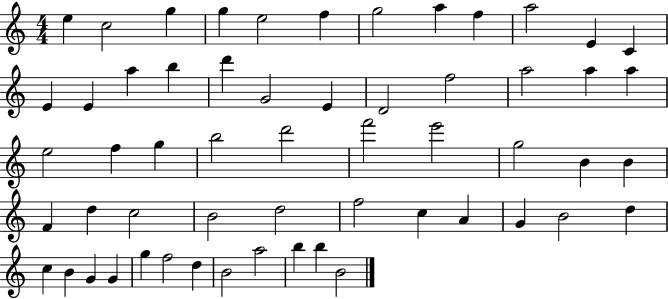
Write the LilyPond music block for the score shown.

{
  \clef treble
  \numericTimeSignature
  \time 4/4
  \key c \major
  e''4 c''2 g''4 | g''4 e''2 f''4 | g''2 a''4 f''4 | a''2 e'4 c'4 | \break e'4 e'4 a''4 b''4 | d'''4 g'2 e'4 | d'2 f''2 | a''2 a''4 a''4 | \break e''2 f''4 g''4 | b''2 d'''2 | f'''2 e'''2 | g''2 b'4 b'4 | \break f'4 d''4 c''2 | b'2 d''2 | f''2 c''4 a'4 | g'4 b'2 d''4 | \break c''4 b'4 g'4 g'4 | g''4 f''2 d''4 | b'2 a''2 | b''4 b''4 b'2 | \break \bar "|."
}